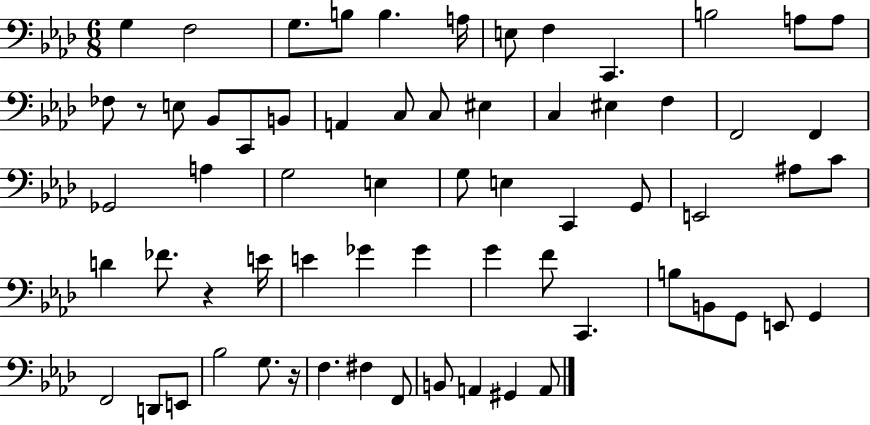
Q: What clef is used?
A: bass